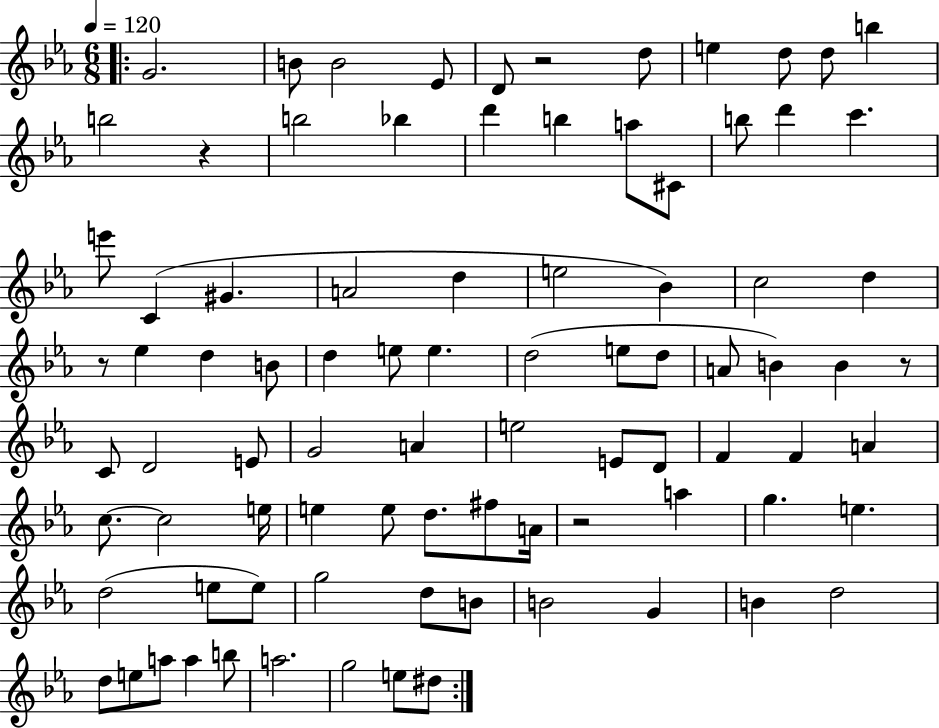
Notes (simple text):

G4/h. B4/e B4/h Eb4/e D4/e R/h D5/e E5/q D5/e D5/e B5/q B5/h R/q B5/h Bb5/q D6/q B5/q A5/e C#4/e B5/e D6/q C6/q. E6/e C4/q G#4/q. A4/h D5/q E5/h Bb4/q C5/h D5/q R/e Eb5/q D5/q B4/e D5/q E5/e E5/q. D5/h E5/e D5/e A4/e B4/q B4/q R/e C4/e D4/h E4/e G4/h A4/q E5/h E4/e D4/e F4/q F4/q A4/q C5/e. C5/h E5/s E5/q E5/e D5/e. F#5/e A4/s R/h A5/q G5/q. E5/q. D5/h E5/e E5/e G5/h D5/e B4/e B4/h G4/q B4/q D5/h D5/e E5/e A5/e A5/q B5/e A5/h. G5/h E5/e D#5/e